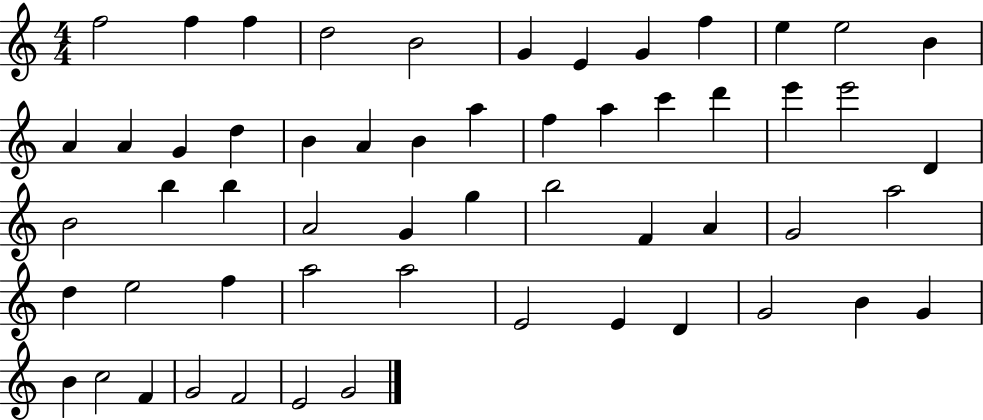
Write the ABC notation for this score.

X:1
T:
M:4/4
L:1/8
K:C
f4 f2 f2 | d4 B4 | G2 E2 G2 f2 | e2 e4 B2 |
A2 A2 G2 d2 | B2 A2 B2 a2 | f2 a2 c'2 d'2 | e'2 e'4 D2 |
B4 b2 b2 | A4 G2 g2 | b4 F2 A2 | G4 a4 |
d2 e4 f2 | a4 a4 | E4 E2 D2 | G4 B2 G2 |
B2 c4 F2 | G4 F4 | E4 G4 |]